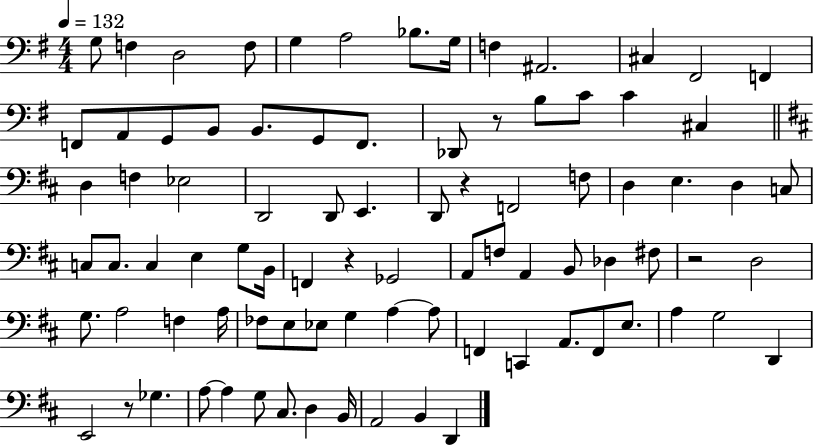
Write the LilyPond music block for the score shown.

{
  \clef bass
  \numericTimeSignature
  \time 4/4
  \key g \major
  \tempo 4 = 132
  g8 f4 d2 f8 | g4 a2 bes8. g16 | f4 ais,2. | cis4 fis,2 f,4 | \break f,8 a,8 g,8 b,8 b,8. g,8 f,8. | des,8 r8 b8 c'8 c'4 cis4 | \bar "||" \break \key b \minor d4 f4 ees2 | d,2 d,8 e,4. | d,8 r4 f,2 f8 | d4 e4. d4 c8 | \break c8 c8. c4 e4 g8 b,16 | f,4 r4 ges,2 | a,8 f8 a,4 b,8 des4 fis8 | r2 d2 | \break g8. a2 f4 a16 | fes8 e8 ees8 g4 a4~ a8 | f,4 c,4 a,8. f,8 e8. | a4 g2 d,4 | \break e,2 r8 ges4. | a8~ a4 g8 cis8. d4 b,16 | a,2 b,4 d,4 | \bar "|."
}